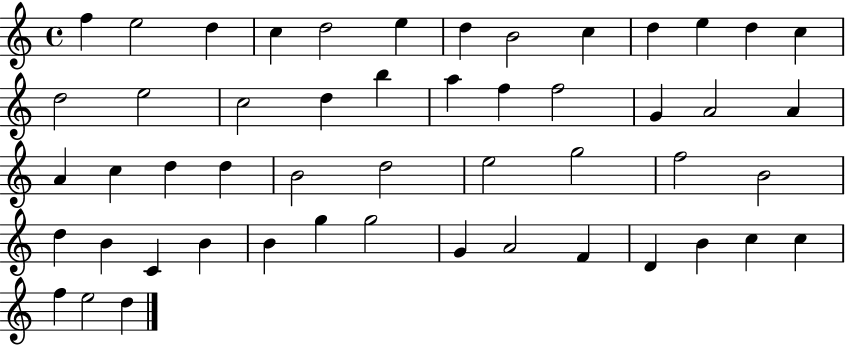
{
  \clef treble
  \time 4/4
  \defaultTimeSignature
  \key c \major
  f''4 e''2 d''4 | c''4 d''2 e''4 | d''4 b'2 c''4 | d''4 e''4 d''4 c''4 | \break d''2 e''2 | c''2 d''4 b''4 | a''4 f''4 f''2 | g'4 a'2 a'4 | \break a'4 c''4 d''4 d''4 | b'2 d''2 | e''2 g''2 | f''2 b'2 | \break d''4 b'4 c'4 b'4 | b'4 g''4 g''2 | g'4 a'2 f'4 | d'4 b'4 c''4 c''4 | \break f''4 e''2 d''4 | \bar "|."
}